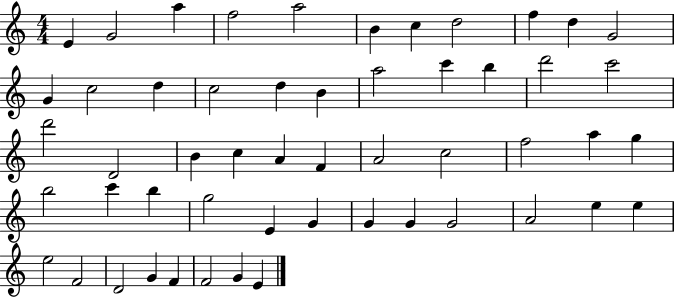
{
  \clef treble
  \numericTimeSignature
  \time 4/4
  \key c \major
  e'4 g'2 a''4 | f''2 a''2 | b'4 c''4 d''2 | f''4 d''4 g'2 | \break g'4 c''2 d''4 | c''2 d''4 b'4 | a''2 c'''4 b''4 | d'''2 c'''2 | \break d'''2 d'2 | b'4 c''4 a'4 f'4 | a'2 c''2 | f''2 a''4 g''4 | \break b''2 c'''4 b''4 | g''2 e'4 g'4 | g'4 g'4 g'2 | a'2 e''4 e''4 | \break e''2 f'2 | d'2 g'4 f'4 | f'2 g'4 e'4 | \bar "|."
}